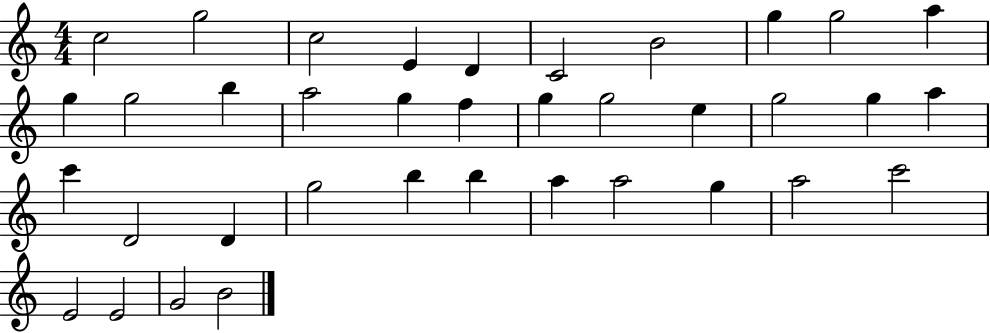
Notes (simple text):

C5/h G5/h C5/h E4/q D4/q C4/h B4/h G5/q G5/h A5/q G5/q G5/h B5/q A5/h G5/q F5/q G5/q G5/h E5/q G5/h G5/q A5/q C6/q D4/h D4/q G5/h B5/q B5/q A5/q A5/h G5/q A5/h C6/h E4/h E4/h G4/h B4/h